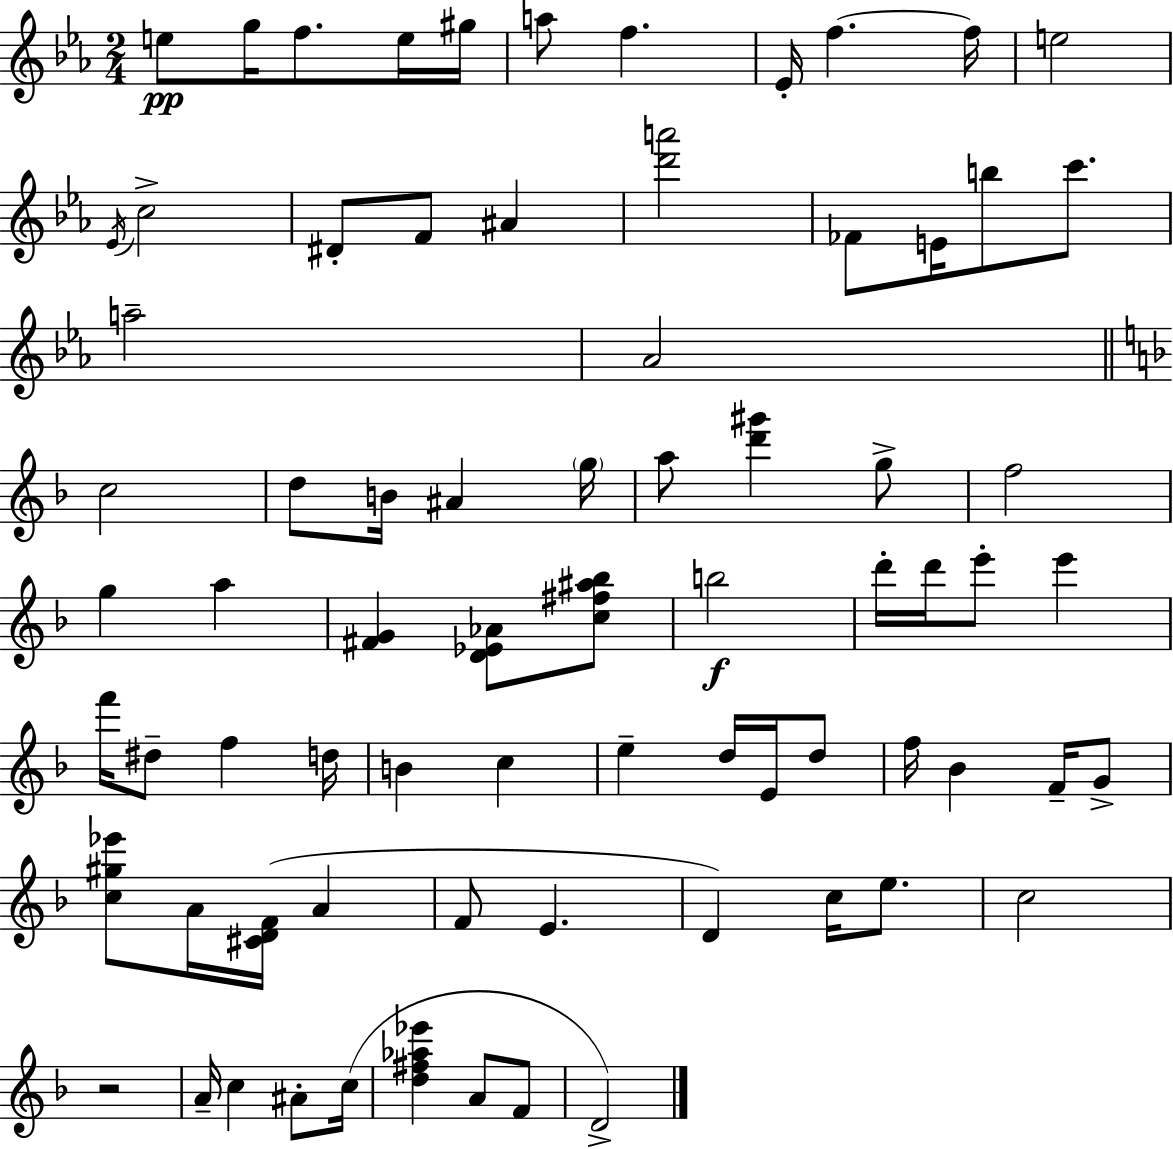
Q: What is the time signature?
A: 2/4